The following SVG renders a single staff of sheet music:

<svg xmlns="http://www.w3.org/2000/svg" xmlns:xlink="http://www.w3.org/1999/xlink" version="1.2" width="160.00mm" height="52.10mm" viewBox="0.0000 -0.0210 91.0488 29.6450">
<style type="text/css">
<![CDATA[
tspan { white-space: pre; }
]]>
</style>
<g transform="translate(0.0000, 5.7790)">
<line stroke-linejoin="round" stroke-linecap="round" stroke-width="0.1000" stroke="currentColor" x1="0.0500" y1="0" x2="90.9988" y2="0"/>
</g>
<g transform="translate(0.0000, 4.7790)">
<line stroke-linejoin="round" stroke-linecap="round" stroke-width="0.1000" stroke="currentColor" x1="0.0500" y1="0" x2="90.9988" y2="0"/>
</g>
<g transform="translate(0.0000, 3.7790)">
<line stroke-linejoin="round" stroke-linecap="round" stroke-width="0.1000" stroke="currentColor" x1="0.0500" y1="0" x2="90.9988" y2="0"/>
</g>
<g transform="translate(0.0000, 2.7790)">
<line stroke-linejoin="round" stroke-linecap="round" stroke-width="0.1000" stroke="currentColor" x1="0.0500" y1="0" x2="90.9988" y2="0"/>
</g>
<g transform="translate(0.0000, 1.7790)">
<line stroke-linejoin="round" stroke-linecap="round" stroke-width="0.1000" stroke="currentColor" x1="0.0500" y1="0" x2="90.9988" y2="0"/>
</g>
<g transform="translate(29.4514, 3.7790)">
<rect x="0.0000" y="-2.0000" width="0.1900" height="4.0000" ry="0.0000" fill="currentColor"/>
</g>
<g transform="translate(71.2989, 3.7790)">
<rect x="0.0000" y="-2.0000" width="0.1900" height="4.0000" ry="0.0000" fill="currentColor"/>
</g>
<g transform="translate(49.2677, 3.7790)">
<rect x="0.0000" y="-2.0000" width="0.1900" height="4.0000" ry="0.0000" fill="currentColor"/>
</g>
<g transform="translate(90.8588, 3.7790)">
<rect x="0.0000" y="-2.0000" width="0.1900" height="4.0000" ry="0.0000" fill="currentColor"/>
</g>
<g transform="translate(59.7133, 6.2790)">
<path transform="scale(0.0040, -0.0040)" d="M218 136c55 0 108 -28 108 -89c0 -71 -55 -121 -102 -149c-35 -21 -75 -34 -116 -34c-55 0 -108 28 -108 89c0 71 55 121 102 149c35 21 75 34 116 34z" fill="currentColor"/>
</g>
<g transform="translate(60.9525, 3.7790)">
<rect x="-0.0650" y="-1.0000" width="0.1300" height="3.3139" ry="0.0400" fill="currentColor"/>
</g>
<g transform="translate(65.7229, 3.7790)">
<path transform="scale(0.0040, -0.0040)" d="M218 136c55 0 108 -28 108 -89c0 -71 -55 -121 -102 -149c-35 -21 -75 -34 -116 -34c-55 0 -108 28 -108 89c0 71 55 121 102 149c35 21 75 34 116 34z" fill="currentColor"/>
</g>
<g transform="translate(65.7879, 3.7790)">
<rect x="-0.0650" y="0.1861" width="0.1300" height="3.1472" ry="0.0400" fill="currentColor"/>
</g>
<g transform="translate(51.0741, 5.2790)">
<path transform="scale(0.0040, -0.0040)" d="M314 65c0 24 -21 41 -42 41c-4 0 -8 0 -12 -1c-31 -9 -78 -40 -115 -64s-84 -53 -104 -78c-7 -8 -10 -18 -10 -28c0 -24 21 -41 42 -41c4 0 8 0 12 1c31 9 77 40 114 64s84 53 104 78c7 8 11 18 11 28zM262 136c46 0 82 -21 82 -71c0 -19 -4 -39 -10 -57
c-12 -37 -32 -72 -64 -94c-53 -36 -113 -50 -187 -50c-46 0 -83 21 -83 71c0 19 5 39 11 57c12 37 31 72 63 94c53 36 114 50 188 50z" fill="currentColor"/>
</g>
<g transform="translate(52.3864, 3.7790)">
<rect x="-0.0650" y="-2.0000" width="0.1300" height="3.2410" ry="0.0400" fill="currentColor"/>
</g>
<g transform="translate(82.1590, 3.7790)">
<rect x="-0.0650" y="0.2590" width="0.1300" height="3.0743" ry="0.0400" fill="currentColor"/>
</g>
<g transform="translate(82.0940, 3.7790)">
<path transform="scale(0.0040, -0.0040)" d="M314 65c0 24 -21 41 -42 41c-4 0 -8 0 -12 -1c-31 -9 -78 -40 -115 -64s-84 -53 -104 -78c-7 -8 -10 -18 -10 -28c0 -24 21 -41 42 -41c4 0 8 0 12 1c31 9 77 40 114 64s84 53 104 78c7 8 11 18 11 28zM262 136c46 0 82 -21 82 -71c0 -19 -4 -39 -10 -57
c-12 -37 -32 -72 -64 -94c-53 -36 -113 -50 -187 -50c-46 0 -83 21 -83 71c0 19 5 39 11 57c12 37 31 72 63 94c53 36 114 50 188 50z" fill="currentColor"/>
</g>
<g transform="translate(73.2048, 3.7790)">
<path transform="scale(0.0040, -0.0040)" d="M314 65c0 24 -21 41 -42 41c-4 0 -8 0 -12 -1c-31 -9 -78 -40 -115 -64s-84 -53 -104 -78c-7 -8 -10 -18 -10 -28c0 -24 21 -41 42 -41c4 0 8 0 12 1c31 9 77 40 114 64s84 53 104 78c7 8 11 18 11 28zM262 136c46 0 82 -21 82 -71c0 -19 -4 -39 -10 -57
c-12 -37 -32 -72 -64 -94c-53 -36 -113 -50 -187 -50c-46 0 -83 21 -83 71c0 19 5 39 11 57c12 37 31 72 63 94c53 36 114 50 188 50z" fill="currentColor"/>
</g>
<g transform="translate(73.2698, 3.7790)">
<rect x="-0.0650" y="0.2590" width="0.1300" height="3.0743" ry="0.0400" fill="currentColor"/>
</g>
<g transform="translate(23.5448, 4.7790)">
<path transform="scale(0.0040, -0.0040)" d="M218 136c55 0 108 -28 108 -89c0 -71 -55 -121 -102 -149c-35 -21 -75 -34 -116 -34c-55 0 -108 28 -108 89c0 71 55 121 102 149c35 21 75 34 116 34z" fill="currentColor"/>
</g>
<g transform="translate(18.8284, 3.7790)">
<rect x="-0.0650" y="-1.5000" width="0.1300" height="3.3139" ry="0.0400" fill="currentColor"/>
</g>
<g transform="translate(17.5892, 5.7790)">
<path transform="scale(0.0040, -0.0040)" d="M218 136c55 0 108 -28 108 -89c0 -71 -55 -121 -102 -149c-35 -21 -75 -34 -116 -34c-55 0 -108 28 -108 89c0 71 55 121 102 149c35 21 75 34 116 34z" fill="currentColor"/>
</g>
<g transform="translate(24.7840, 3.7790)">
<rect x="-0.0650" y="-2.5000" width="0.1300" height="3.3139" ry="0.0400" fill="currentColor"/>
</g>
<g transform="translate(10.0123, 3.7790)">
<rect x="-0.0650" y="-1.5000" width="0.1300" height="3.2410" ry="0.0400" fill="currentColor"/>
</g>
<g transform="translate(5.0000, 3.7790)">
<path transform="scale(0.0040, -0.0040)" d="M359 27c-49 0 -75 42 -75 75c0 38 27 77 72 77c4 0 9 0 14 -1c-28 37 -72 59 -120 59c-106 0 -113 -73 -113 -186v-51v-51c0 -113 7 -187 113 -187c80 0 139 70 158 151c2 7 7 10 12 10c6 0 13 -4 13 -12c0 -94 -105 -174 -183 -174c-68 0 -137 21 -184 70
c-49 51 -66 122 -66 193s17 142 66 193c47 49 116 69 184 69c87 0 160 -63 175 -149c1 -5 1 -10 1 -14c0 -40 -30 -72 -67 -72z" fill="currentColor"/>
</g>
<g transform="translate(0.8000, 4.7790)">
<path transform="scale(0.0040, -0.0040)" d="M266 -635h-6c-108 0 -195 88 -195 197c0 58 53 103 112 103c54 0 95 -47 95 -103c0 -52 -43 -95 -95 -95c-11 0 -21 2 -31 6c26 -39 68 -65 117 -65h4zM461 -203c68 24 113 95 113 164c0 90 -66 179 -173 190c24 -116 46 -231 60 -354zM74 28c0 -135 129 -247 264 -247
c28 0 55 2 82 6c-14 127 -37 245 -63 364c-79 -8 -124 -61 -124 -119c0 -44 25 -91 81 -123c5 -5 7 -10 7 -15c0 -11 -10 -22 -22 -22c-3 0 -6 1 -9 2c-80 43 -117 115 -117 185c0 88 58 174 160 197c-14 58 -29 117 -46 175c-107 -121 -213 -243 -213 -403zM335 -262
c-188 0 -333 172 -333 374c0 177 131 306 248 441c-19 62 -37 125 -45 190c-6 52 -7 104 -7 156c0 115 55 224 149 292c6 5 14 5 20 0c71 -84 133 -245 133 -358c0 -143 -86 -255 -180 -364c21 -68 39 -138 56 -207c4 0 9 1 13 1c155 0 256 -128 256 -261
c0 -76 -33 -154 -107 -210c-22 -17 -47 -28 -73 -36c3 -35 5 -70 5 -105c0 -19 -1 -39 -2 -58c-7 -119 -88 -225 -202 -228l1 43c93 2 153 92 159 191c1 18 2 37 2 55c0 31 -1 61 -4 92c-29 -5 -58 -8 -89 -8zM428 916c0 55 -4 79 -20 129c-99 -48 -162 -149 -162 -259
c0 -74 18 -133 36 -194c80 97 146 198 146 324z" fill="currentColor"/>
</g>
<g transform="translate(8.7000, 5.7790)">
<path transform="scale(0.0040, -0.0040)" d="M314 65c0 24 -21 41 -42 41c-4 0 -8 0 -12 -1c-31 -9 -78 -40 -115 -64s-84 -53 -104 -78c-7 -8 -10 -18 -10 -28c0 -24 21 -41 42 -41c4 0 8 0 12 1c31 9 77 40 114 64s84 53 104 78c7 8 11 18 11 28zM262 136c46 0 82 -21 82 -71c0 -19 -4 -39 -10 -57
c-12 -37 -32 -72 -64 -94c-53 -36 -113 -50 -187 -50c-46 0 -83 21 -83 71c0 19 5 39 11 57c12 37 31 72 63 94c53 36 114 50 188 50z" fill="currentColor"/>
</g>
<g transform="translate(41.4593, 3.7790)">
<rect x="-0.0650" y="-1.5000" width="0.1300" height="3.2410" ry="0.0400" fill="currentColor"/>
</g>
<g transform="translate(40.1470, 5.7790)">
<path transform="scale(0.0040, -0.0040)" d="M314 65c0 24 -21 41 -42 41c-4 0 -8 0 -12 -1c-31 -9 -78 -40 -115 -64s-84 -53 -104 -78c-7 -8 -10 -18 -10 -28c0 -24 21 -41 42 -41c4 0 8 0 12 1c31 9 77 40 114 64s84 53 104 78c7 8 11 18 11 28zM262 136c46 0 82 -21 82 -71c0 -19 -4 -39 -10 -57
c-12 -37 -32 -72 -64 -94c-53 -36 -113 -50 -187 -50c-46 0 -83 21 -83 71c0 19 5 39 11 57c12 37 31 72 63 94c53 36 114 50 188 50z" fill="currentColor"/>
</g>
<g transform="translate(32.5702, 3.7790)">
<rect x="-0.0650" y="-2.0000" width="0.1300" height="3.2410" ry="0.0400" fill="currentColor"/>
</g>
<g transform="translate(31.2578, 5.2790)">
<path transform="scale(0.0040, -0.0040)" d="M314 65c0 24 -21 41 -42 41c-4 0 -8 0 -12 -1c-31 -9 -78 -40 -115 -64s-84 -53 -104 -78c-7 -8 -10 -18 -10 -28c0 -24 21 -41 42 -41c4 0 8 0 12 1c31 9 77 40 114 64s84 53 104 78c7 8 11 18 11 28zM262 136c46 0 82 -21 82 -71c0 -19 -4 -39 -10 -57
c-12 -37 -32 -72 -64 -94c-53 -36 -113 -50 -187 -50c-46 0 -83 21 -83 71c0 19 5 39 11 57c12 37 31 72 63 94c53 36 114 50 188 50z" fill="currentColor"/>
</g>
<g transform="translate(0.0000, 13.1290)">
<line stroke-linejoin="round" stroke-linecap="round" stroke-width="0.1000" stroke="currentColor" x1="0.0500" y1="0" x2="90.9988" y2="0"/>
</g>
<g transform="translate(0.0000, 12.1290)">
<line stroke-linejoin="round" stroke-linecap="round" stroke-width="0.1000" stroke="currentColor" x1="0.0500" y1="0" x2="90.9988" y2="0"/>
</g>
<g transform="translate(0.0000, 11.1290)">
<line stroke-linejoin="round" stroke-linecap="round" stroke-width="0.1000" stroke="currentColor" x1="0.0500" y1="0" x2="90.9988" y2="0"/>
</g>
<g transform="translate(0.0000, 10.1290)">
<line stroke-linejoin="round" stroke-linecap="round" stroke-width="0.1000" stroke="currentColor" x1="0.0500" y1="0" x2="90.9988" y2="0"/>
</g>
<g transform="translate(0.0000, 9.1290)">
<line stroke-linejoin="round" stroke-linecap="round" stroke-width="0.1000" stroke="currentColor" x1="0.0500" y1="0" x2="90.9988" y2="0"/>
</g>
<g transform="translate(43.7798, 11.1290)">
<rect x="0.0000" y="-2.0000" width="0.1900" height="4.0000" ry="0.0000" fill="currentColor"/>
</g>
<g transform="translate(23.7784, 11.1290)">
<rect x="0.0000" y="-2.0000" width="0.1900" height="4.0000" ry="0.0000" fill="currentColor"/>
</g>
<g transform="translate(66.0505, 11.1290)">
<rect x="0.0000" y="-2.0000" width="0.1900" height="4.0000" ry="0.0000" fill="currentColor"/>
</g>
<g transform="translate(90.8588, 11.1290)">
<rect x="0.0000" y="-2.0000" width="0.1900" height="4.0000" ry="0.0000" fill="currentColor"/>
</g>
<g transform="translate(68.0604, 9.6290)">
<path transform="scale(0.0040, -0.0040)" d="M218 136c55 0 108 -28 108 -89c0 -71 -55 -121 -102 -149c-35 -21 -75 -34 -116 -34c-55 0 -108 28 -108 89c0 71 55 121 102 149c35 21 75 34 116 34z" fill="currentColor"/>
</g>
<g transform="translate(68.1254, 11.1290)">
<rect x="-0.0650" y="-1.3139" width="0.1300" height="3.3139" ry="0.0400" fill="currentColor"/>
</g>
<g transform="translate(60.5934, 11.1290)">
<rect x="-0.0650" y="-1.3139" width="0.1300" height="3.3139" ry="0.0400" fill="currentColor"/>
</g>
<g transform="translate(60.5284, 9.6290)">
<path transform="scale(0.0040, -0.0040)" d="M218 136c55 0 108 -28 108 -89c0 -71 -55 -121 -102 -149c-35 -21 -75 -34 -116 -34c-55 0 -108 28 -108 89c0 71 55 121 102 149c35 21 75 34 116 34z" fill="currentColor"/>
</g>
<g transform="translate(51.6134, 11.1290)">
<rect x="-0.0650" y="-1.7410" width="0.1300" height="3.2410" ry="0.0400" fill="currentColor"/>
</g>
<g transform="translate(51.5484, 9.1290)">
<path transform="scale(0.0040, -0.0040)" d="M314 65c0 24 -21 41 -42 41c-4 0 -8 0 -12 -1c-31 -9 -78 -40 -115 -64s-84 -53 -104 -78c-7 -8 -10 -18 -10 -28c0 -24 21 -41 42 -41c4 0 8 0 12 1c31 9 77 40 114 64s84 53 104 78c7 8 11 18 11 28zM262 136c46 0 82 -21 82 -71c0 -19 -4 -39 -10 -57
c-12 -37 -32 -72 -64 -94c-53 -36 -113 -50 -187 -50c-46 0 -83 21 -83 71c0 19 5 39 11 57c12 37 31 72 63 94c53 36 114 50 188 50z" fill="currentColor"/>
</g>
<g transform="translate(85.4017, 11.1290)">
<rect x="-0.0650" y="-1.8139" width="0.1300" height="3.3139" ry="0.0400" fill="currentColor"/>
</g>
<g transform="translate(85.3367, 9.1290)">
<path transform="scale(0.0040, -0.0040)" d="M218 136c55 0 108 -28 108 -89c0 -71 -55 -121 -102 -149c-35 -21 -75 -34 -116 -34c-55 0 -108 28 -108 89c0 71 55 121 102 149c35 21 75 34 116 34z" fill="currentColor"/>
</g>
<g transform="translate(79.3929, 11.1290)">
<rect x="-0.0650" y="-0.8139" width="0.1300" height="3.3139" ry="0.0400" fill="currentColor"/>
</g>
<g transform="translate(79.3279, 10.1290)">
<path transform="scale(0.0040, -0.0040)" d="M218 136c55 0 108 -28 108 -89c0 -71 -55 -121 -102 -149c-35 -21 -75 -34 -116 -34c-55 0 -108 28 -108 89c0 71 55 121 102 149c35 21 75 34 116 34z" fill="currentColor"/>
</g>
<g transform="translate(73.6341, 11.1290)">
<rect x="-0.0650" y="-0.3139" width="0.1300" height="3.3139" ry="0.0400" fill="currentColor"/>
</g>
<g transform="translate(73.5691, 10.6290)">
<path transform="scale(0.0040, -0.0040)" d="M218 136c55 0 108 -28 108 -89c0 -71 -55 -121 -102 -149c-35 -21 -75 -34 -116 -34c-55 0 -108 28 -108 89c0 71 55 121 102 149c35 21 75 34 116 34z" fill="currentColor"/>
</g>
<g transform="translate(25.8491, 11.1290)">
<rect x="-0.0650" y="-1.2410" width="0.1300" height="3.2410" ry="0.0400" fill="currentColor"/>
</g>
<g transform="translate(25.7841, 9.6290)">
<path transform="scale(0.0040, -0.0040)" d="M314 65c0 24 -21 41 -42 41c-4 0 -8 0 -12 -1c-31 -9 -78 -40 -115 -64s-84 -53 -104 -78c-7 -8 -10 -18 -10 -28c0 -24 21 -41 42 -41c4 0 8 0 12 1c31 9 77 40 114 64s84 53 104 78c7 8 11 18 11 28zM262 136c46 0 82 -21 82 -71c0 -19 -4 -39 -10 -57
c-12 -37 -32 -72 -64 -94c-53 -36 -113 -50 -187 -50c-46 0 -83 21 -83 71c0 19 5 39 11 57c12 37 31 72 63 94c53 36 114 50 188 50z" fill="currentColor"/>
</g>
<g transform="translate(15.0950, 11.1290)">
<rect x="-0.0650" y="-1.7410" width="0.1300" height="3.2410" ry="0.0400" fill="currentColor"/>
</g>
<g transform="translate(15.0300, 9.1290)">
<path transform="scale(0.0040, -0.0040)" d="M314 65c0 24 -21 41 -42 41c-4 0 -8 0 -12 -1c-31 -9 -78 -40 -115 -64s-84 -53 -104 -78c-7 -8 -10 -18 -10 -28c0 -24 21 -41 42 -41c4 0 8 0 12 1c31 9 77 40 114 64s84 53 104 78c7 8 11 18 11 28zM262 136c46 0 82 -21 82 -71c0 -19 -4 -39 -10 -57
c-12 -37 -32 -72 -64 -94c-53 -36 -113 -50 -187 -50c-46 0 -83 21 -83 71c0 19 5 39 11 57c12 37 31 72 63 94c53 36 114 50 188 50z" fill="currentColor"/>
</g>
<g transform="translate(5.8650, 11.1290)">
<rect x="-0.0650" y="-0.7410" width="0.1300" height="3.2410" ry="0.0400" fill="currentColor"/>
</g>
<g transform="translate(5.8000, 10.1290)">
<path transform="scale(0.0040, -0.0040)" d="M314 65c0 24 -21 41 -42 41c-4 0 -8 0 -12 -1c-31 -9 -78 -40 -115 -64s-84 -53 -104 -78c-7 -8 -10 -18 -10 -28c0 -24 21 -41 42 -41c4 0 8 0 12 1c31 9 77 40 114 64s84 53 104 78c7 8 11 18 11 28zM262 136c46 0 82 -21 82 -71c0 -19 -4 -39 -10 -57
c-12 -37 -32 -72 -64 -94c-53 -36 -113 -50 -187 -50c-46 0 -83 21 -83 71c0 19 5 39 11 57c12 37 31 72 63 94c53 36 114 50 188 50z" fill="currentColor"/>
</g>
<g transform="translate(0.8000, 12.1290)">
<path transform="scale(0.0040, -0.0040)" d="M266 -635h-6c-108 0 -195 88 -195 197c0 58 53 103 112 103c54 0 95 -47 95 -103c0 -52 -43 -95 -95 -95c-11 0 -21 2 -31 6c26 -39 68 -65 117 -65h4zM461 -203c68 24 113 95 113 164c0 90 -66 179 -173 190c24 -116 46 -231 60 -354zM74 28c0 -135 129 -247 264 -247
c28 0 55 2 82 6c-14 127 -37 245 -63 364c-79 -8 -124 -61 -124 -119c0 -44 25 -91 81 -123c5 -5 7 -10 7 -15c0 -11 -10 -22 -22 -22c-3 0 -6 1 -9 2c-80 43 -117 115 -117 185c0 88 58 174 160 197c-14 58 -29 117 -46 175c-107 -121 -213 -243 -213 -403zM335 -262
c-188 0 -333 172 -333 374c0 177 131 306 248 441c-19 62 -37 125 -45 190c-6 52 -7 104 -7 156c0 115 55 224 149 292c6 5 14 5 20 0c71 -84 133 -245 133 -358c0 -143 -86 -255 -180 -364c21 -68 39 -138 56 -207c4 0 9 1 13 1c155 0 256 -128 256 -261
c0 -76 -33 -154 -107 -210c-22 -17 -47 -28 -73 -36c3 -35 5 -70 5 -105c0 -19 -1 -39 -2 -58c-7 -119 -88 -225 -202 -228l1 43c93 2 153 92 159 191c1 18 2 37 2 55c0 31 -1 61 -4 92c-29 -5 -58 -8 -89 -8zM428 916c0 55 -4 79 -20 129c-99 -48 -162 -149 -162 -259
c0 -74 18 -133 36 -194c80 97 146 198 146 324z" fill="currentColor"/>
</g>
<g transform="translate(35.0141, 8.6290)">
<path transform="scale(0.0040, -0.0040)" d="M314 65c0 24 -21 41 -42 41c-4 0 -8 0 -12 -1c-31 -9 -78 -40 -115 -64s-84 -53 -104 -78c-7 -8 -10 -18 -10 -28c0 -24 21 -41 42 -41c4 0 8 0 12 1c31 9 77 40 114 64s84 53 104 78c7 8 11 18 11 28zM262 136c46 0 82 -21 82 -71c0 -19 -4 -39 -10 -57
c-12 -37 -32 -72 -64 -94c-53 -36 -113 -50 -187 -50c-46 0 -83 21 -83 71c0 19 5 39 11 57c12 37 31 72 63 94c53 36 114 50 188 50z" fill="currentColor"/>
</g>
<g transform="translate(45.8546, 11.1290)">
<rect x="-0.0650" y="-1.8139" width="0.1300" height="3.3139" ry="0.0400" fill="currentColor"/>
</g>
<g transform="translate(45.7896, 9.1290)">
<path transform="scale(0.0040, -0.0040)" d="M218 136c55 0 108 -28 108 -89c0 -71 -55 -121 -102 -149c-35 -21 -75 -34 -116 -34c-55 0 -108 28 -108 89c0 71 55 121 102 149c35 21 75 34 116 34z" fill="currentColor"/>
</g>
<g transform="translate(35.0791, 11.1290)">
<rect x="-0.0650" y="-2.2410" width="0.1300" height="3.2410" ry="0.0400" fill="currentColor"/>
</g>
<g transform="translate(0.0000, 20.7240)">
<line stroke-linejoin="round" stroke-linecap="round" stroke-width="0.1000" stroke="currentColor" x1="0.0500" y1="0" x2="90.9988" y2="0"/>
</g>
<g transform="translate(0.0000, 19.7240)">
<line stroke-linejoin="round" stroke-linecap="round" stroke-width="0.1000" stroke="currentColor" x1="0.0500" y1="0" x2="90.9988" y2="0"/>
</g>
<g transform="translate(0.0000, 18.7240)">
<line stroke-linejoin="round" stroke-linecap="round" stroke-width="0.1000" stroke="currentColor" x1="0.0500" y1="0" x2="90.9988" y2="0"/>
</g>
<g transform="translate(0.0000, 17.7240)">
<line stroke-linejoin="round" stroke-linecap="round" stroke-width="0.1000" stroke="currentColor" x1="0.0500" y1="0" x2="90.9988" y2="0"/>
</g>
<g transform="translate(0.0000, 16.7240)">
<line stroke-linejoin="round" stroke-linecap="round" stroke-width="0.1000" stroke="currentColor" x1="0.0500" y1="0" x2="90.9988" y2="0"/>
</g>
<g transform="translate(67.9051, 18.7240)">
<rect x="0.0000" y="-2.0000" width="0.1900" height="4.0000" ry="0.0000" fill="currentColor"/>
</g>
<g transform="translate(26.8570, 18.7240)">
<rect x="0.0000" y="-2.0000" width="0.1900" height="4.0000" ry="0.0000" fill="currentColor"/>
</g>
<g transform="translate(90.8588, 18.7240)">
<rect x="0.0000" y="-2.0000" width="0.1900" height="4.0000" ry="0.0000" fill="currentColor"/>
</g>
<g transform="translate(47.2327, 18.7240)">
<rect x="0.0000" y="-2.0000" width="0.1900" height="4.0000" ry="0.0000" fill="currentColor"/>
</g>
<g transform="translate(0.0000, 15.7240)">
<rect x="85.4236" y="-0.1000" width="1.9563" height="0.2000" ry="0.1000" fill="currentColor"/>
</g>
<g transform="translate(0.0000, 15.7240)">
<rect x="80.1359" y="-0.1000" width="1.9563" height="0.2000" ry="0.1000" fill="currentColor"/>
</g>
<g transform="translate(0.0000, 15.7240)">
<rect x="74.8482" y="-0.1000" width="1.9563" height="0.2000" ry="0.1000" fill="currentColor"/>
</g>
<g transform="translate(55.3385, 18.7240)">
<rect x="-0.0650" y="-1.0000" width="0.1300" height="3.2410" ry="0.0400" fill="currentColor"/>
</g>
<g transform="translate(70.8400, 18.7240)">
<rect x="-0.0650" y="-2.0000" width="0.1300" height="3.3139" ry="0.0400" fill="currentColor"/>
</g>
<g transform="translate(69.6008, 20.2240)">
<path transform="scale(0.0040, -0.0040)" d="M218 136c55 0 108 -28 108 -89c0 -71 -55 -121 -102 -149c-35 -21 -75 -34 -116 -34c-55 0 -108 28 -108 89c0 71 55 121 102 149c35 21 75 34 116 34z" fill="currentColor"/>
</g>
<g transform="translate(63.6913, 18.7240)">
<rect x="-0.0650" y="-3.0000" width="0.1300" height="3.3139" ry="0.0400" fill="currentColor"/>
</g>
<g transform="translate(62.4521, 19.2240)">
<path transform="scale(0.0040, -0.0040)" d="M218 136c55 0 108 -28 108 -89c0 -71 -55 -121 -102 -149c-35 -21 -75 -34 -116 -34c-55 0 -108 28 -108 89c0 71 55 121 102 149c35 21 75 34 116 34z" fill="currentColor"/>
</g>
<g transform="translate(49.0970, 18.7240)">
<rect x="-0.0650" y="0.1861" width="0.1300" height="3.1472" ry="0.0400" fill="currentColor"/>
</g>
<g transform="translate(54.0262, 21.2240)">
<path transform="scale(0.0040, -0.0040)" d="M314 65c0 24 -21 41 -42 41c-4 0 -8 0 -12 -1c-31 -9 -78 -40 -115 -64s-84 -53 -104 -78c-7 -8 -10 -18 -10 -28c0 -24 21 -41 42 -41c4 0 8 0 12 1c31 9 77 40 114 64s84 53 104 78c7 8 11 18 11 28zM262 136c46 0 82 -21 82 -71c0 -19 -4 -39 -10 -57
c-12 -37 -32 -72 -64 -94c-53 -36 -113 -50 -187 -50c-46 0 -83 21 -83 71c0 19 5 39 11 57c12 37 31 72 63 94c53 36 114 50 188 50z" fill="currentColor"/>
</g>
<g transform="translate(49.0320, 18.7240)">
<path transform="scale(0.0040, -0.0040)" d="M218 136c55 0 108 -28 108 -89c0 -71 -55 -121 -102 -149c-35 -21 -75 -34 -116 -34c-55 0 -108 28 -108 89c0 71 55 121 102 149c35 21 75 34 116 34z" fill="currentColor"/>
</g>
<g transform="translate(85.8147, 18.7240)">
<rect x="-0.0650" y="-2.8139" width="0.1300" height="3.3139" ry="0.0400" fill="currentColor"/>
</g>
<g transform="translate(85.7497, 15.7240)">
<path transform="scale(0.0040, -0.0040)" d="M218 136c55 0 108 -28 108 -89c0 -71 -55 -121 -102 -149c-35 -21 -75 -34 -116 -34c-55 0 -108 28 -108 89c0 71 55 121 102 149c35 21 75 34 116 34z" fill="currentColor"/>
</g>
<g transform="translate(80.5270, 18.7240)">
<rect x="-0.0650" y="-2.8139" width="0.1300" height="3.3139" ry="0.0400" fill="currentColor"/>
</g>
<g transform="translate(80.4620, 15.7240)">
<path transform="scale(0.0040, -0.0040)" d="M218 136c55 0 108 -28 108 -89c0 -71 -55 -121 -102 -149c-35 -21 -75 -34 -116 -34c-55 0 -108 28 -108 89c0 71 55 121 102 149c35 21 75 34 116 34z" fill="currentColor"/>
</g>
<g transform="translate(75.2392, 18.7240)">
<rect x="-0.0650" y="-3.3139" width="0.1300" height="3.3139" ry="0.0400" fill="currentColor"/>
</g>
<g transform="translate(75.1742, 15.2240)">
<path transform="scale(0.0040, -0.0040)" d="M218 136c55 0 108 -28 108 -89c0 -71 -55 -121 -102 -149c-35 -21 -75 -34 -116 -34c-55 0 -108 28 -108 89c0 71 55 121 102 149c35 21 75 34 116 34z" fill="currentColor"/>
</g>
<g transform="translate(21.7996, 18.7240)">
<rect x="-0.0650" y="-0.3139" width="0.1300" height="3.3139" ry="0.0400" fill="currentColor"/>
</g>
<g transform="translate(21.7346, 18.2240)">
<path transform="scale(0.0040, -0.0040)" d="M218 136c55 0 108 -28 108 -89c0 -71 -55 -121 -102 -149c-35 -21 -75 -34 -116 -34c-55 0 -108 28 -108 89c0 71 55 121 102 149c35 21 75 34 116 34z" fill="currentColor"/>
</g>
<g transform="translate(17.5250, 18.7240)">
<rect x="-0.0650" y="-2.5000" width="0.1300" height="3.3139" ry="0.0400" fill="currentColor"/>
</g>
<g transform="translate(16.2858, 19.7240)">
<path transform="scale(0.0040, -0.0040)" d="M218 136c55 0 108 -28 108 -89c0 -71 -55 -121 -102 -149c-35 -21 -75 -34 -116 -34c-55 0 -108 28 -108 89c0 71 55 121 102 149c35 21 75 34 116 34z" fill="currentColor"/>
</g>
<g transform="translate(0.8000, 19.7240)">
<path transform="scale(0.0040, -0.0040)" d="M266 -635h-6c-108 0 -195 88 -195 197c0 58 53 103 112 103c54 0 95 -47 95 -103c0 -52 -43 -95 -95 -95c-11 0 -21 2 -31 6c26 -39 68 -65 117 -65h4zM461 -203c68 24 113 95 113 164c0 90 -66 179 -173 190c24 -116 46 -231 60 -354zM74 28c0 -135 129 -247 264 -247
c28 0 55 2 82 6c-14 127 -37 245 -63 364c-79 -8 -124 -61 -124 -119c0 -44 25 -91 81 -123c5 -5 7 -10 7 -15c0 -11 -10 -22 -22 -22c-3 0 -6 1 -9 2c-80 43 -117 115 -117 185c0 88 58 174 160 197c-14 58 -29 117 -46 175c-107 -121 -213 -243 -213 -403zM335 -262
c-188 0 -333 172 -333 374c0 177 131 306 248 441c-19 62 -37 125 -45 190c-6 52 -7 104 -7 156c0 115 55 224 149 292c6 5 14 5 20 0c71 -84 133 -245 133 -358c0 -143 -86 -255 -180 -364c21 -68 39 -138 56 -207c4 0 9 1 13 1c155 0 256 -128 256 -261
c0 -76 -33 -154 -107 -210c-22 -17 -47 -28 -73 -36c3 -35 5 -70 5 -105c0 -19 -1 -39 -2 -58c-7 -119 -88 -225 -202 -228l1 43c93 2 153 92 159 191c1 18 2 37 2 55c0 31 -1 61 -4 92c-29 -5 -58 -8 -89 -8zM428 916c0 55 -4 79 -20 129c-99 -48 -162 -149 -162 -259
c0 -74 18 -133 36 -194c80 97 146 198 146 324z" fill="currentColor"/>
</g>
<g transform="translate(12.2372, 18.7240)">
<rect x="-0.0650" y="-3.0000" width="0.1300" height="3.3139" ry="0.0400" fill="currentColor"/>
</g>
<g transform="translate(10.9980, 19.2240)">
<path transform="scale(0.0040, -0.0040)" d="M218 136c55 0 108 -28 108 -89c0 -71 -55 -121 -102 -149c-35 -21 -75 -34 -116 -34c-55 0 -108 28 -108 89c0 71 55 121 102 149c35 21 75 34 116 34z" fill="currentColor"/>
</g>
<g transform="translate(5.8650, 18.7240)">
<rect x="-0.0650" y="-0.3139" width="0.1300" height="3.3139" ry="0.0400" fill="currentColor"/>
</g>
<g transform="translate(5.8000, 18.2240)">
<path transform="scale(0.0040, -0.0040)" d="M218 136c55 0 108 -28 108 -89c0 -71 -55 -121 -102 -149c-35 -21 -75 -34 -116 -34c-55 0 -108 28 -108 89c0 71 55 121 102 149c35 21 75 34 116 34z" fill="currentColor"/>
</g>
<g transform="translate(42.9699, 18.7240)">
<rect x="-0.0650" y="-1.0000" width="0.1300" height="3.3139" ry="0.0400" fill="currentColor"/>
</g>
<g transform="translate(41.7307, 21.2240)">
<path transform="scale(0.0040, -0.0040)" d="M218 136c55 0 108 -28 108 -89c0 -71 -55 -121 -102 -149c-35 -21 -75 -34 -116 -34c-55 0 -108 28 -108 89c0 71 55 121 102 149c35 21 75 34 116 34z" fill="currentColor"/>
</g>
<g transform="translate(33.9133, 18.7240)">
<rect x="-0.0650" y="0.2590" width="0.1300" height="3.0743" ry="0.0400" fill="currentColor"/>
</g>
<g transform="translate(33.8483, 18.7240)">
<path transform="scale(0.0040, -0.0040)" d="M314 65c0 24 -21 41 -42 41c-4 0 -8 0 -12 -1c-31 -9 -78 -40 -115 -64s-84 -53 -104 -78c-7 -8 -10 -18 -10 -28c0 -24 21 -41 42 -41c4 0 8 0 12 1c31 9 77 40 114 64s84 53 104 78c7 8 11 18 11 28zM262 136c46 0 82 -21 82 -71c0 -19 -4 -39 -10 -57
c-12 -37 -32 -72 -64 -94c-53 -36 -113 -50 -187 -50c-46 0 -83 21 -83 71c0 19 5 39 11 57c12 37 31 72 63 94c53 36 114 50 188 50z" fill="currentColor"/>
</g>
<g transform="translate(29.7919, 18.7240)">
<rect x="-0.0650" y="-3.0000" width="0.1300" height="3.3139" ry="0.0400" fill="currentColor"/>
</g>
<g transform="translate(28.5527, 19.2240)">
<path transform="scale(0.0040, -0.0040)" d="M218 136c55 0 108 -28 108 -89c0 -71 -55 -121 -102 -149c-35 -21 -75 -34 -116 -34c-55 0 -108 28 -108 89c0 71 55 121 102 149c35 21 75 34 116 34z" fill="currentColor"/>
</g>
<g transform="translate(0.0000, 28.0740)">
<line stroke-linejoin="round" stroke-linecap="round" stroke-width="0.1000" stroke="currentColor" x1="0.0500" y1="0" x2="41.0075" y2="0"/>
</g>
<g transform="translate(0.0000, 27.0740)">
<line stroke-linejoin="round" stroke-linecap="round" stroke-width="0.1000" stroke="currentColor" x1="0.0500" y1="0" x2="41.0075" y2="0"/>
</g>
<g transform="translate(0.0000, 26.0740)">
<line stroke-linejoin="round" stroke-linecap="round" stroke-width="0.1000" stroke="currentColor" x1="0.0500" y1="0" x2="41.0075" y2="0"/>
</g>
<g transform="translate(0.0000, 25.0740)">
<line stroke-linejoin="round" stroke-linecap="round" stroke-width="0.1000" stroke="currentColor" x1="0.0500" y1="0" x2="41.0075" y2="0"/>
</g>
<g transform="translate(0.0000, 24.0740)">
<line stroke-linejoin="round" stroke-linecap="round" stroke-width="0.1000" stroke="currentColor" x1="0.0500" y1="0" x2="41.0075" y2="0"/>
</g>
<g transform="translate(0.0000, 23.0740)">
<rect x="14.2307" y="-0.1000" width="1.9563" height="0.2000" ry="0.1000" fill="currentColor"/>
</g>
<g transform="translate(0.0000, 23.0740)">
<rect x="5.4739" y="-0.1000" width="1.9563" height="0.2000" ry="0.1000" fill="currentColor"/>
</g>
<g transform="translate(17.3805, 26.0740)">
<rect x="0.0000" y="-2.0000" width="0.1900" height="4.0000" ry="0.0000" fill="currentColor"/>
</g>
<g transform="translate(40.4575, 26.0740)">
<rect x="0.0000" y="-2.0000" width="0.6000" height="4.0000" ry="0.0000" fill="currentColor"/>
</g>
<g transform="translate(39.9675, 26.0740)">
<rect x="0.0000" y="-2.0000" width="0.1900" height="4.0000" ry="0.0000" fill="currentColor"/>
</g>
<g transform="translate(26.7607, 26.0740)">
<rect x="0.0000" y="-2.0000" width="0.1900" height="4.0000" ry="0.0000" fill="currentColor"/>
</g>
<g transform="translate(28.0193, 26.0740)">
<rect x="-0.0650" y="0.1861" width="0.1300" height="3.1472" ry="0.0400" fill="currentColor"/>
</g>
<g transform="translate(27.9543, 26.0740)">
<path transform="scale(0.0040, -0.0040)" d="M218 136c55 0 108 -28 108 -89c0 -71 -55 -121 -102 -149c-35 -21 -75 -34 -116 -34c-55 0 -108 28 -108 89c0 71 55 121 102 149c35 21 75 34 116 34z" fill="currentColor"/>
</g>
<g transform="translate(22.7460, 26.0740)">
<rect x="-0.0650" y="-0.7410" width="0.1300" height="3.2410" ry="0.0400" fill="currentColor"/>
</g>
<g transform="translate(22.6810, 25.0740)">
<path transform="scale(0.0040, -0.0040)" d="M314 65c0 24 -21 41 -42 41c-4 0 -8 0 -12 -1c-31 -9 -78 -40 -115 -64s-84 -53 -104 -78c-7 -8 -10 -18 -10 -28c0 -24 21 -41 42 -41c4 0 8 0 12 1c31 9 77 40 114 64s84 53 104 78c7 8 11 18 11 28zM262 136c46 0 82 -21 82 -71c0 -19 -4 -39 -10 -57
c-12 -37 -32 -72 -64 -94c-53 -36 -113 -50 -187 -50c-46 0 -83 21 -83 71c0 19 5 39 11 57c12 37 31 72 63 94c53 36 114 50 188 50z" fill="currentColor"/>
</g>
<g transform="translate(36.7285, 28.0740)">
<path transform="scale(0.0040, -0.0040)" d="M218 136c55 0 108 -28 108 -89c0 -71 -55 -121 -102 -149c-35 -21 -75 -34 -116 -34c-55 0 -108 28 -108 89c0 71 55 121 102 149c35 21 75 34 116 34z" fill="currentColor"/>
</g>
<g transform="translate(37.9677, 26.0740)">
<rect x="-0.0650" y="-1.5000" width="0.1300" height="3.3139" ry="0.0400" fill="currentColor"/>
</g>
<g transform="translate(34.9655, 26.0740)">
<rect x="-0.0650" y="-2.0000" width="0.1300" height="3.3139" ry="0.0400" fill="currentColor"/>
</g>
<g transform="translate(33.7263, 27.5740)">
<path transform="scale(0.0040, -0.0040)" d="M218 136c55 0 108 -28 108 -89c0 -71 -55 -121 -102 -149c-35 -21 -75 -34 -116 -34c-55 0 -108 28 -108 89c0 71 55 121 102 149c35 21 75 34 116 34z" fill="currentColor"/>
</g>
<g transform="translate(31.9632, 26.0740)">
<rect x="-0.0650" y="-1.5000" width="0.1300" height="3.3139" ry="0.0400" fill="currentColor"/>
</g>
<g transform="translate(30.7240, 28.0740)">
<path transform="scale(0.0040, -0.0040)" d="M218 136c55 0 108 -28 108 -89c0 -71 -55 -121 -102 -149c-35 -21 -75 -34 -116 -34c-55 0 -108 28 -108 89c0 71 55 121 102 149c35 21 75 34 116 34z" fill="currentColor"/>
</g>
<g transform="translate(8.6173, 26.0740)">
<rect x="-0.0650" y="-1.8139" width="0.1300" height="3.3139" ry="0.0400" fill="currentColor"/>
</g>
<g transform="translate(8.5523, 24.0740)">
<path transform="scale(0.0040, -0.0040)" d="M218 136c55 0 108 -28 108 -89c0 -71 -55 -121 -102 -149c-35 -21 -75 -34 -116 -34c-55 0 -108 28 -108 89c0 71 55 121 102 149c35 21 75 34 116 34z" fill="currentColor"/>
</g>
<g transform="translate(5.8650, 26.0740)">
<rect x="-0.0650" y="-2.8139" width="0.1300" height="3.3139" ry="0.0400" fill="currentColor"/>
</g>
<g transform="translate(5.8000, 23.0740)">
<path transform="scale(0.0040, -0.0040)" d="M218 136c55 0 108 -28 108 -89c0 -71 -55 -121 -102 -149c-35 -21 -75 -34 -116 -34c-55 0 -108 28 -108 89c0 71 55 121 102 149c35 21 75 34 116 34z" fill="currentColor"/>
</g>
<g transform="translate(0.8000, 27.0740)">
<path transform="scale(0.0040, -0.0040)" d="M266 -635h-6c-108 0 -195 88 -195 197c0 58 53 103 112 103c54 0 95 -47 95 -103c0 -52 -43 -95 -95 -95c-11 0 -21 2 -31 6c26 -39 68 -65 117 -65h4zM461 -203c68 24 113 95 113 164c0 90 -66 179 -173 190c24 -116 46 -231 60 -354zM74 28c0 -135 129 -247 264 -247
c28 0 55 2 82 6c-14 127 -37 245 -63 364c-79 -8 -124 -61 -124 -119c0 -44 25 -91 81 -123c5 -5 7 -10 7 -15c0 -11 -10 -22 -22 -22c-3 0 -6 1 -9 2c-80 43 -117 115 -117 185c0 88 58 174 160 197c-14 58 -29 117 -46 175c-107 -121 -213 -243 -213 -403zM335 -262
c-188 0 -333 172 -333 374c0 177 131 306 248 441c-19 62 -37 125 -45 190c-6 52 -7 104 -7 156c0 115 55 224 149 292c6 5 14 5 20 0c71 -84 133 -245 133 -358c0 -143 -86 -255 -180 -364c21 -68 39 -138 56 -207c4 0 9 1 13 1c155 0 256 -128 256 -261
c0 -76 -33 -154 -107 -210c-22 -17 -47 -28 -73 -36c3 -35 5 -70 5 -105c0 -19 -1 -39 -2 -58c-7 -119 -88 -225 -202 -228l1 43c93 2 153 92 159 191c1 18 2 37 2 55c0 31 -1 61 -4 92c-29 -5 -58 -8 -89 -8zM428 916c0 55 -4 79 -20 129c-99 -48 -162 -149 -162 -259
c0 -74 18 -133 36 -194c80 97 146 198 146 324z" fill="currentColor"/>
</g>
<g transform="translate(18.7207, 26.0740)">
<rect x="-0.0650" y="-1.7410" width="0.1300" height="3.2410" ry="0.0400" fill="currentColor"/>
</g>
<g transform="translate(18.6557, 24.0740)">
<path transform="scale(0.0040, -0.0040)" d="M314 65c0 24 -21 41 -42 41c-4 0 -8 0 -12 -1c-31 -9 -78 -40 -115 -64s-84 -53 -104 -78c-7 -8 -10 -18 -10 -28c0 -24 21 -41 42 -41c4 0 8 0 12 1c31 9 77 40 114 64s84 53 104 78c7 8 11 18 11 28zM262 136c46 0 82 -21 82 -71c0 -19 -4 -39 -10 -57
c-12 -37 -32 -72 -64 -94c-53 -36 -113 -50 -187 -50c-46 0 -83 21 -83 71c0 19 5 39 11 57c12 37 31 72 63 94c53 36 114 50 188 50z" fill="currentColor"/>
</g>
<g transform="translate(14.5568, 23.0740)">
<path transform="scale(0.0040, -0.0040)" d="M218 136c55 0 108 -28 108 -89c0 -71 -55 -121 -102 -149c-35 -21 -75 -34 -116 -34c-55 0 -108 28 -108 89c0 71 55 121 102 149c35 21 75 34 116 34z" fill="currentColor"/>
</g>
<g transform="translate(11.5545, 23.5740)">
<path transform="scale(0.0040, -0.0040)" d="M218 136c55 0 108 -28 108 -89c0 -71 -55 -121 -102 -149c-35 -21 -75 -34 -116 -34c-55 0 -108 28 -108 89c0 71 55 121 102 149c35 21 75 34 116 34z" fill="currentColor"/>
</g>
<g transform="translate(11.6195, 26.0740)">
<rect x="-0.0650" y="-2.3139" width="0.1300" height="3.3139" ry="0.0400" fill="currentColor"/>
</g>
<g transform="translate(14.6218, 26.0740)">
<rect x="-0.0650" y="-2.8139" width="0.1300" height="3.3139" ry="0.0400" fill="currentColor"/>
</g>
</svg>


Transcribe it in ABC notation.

X:1
T:
M:C
L:1/8
K:C
E4 E2 G2 | F4 E4 | F4 D2 B2 | B4 B4 |
d4 f4 | e4 g4 | f2 f4 e2 | e2 c2 d2 f2 |
c2 A2 G2 c2 | A2 B4 D2 | B2 D4 A2 | F2 b2 a2 a2 |
a2 f2 g2 a2 | f4 d4 | B2 E2 F2 E2 |]